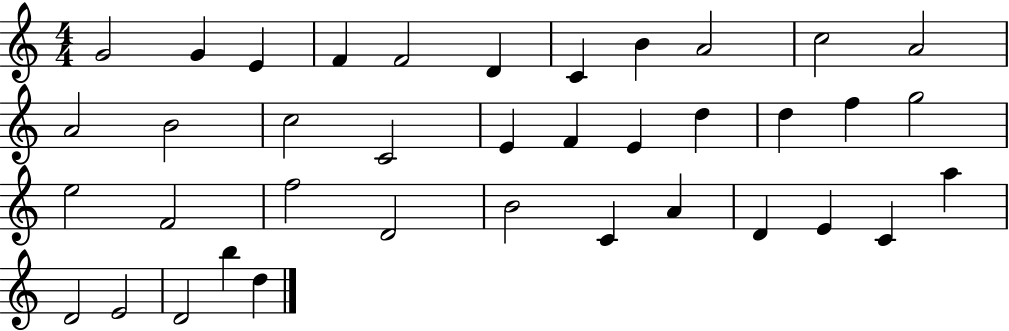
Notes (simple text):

G4/h G4/q E4/q F4/q F4/h D4/q C4/q B4/q A4/h C5/h A4/h A4/h B4/h C5/h C4/h E4/q F4/q E4/q D5/q D5/q F5/q G5/h E5/h F4/h F5/h D4/h B4/h C4/q A4/q D4/q E4/q C4/q A5/q D4/h E4/h D4/h B5/q D5/q